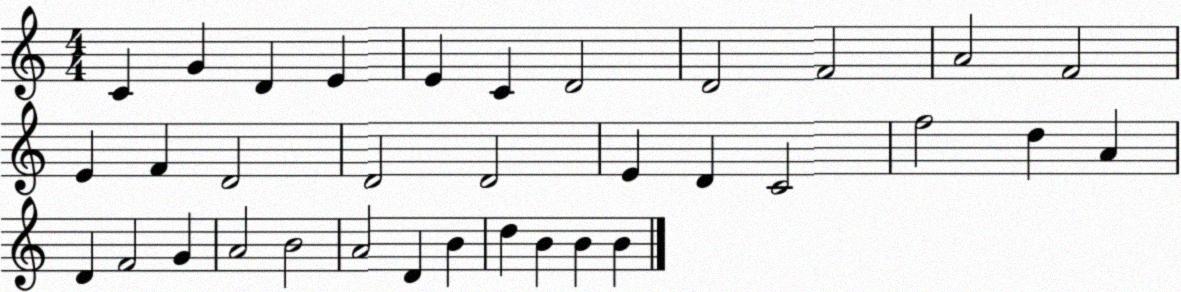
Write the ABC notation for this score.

X:1
T:
M:4/4
L:1/8
K:C
C2 G2 D2 E2 | E2 C2 D4 | D4 F4 | A4 F4 |
E2 F2 D4 | D4 D4 | E2 D2 C4 | f4 d2 A2 |
D2 F4 G2 | A4 B4 | A4 D2 B2 | d2 B2 B2 B2 |]